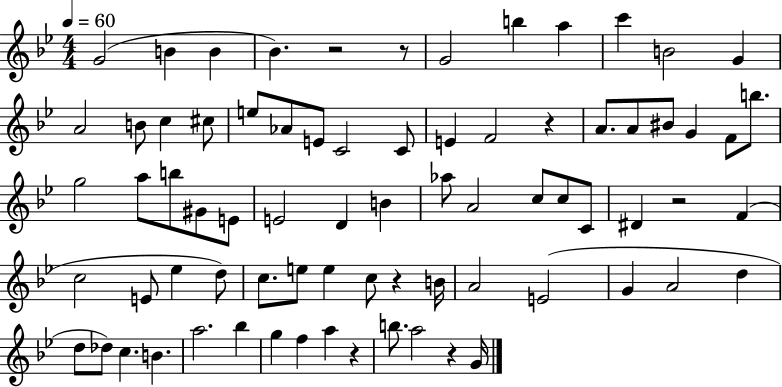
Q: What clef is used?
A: treble